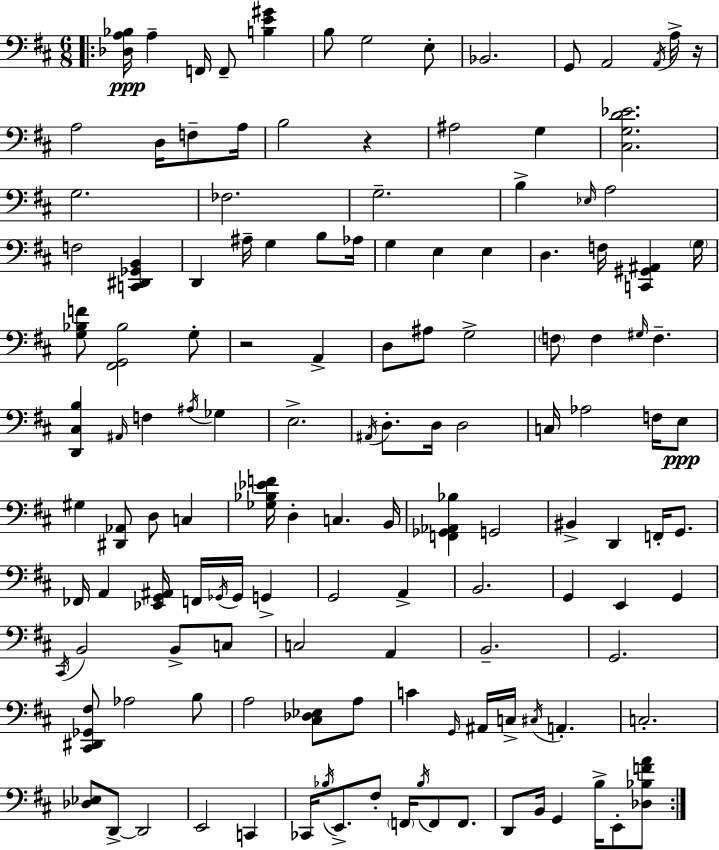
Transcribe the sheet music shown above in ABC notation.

X:1
T:
M:6/8
L:1/8
K:D clef=bass
|: !ppp![_D,A,_B,]/2 !tenuto!A,2 =F,,/2 !tenuto!=F,, [=B,E^G]2 | B, G,4 .E, | _B,,6 | G,, A,,4 {/A,,/2} !accent!A,/2 z/2 |
A,4 D,/2 !tenuto!=F, A,/2 | B,4 z2 | ^A,4 G,2 | [C,G,D_E]6 |
G,6 | _F,6 | !tenuto!G,6 | !accent!B,2 {_E,/2} A,4 |
=F,4 [=C,,^D,,_G,,B,,]2 | D,,2 !tenuto!^A,/2 G,2 B, _A,/2 | G,2 E,2 E,2 | D,3 =F,/2 [=C,,^G,,^A,,]2 =G,/2 |
[G,_B,=F] [^F,,G,,_B,]4 .G, | z4 !accent!A,,2 | D, ^A, !accent!G,4 | =F, =F,2 {^G,/2} !tenuto!=F,3 |
[D,,C,B,]2 {^A,,/2} =F,2 {/^A,/2} _G,2 | !accent!E,6 | {/^A,,/2} .D,3/2 D,/2 D,4 | =C,/2 _A,4 =F,/2 !ppp!E, |
^G,2 [^D,,_A,,] =D, =C,2 | [_G,_B,_E=F]/2 .D,2 =C,3 =B,,/2 | [=F,,_G,,_A,,_B,]2 =G,,4 | !accent!^B,,2 D,,2 .=F,,/2 G,,3/2 |
_F,,/2 A,,2 [_E,,G,,^A,,]/2 =F,,/2 {/_G,,/2} _G,,/2 !accent!=G,,2 | G,,4 !accent!A,,2 | B,,6 | G,,2 E,,2 G,,2 |
{/C,,/2} B,,4 !accent!B,, =C, | =C,4 A,,2 | !tenuto!B,,6 | G,,6 |
[C,,^D,,_G,,F,] _A,4 B, | A,4 [C,_D,_E,] A, | =C2 {G,,/2} ^A,,/2 !accent!=C,/2 {/^C,/2} .=A,,3 | .=C,6 |
[_D,_E,] !accent!=D,,- =D,,4 | E,,4 =C,,2 | _C,,/2 {/_B,/2} !accent!E,,3/2 .F, =F,,/2 {/_B,/2} =F,, =F,,3/2 | D,, B,,/2 G,,2 !accent!B,/2 .E,, [_D,_B,=FA] :|